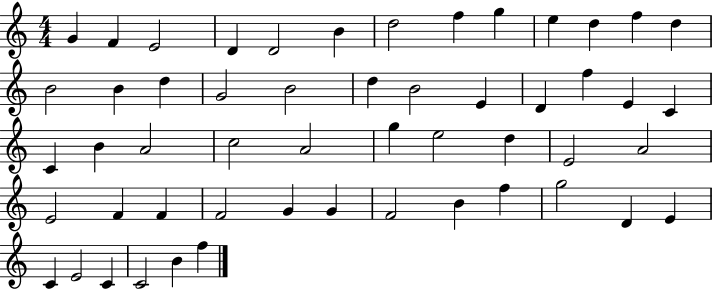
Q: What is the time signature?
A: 4/4